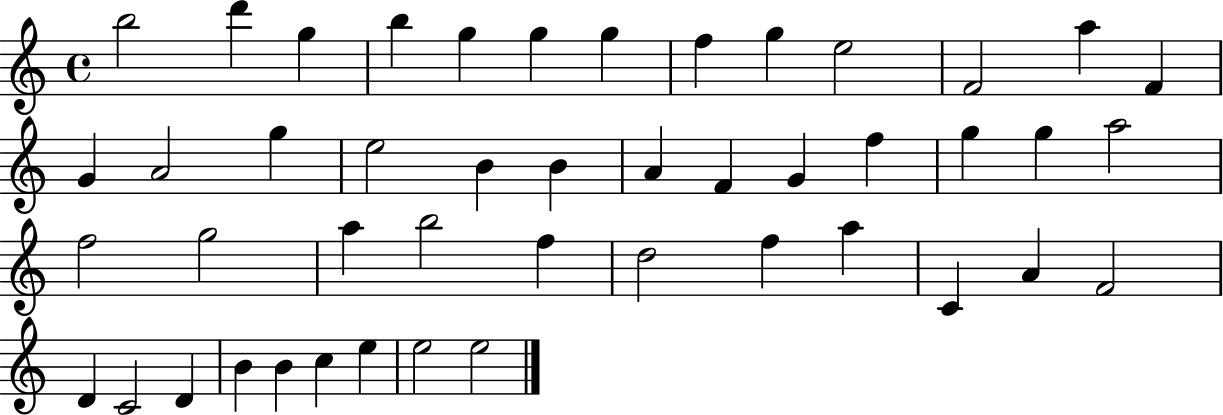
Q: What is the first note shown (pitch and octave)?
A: B5